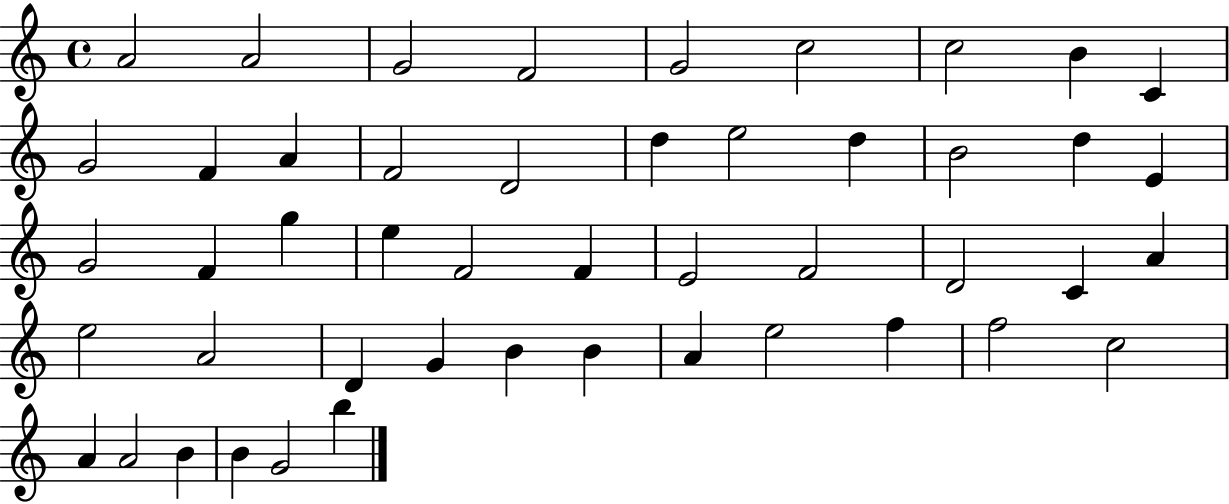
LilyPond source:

{
  \clef treble
  \time 4/4
  \defaultTimeSignature
  \key c \major
  a'2 a'2 | g'2 f'2 | g'2 c''2 | c''2 b'4 c'4 | \break g'2 f'4 a'4 | f'2 d'2 | d''4 e''2 d''4 | b'2 d''4 e'4 | \break g'2 f'4 g''4 | e''4 f'2 f'4 | e'2 f'2 | d'2 c'4 a'4 | \break e''2 a'2 | d'4 g'4 b'4 b'4 | a'4 e''2 f''4 | f''2 c''2 | \break a'4 a'2 b'4 | b'4 g'2 b''4 | \bar "|."
}